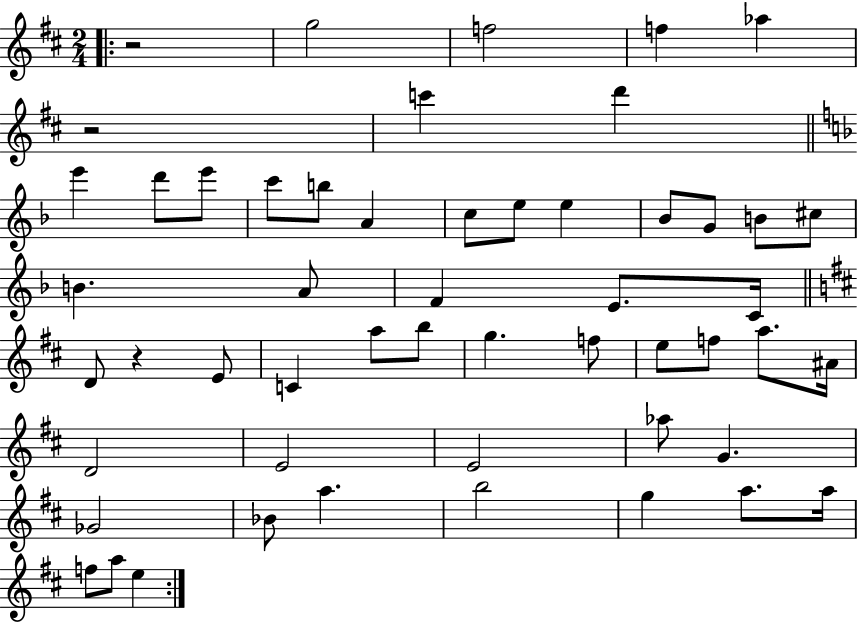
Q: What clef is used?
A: treble